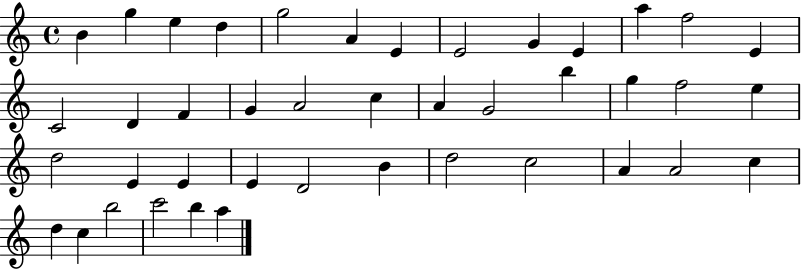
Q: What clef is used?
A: treble